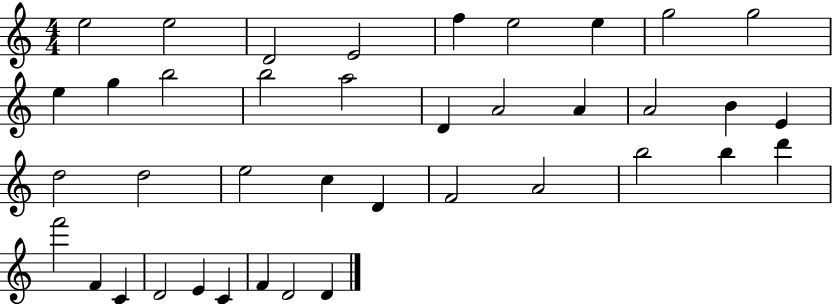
E5/h E5/h D4/h E4/h F5/q E5/h E5/q G5/h G5/h E5/q G5/q B5/h B5/h A5/h D4/q A4/h A4/q A4/h B4/q E4/q D5/h D5/h E5/h C5/q D4/q F4/h A4/h B5/h B5/q D6/q F6/h F4/q C4/q D4/h E4/q C4/q F4/q D4/h D4/q